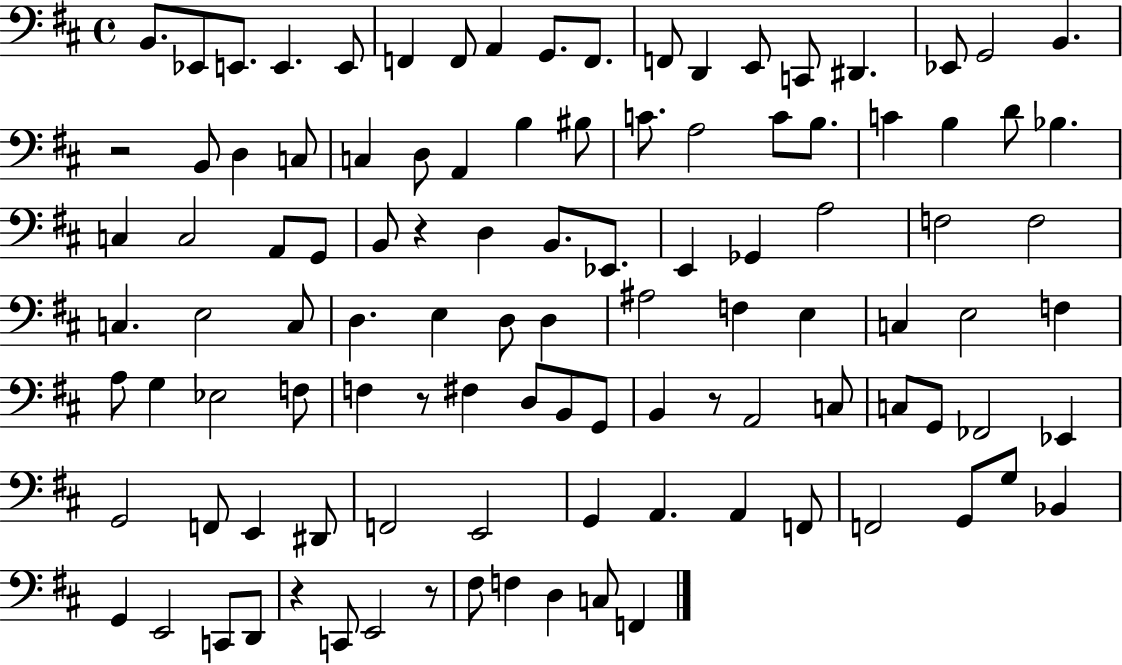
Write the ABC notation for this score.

X:1
T:
M:C
L:1/8
K:D clef=bass
B,,3/2 _E,, =E,,3/2 =E,,3 =E,, | =F,,2 =F,, A,,2 G,,3/2 =F,,3/2 | =F,, D,,2 E,, =C,, ^D,,3 | _E,, G,,4 B,,3 |
z4 B,, D,2 =C, | =C,2 D, A,,2 B,2 ^B, | =C3/2 A,4 =C B,3/2 | =C2 B,2 D _B,3 |
=C,2 =C,4 A,, G,, | B,, z2 D,2 B,,3/2 _E,,3/2 | E,,2 _G,,2 A,4 | =F,4 =F,4 |
=C,3 E,4 =C, | D,3 E,2 D, D,2 | ^A,4 =F,2 E,2 | =C,2 E,4 =F,2 |
A, G,2 _E,4 =F, | =F,2 z ^F,2 D, B,, G,, | B,,2 z A,,4 =C, | =C, G,, _F,,4 _E,,2 |
G,,4 =F,, E,,2 ^D,, | =F,,4 E,,4 | G,,2 A,,3 A,,2 =F,, | =F,,4 G,, G, _B,,2 |
G,,2 E,,4 =C,, D,, | z2 =C,, E,,4 z | F, =F,2 D,2 =C, =F,,2 |]